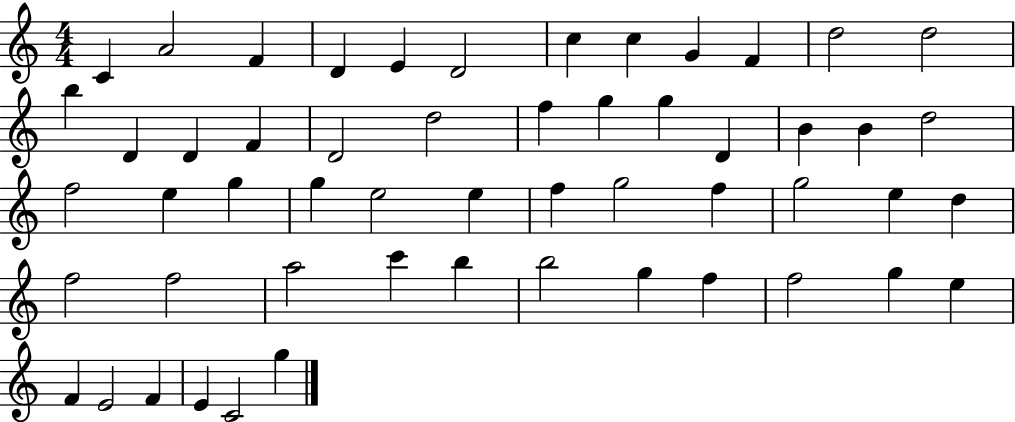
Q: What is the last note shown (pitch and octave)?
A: G5